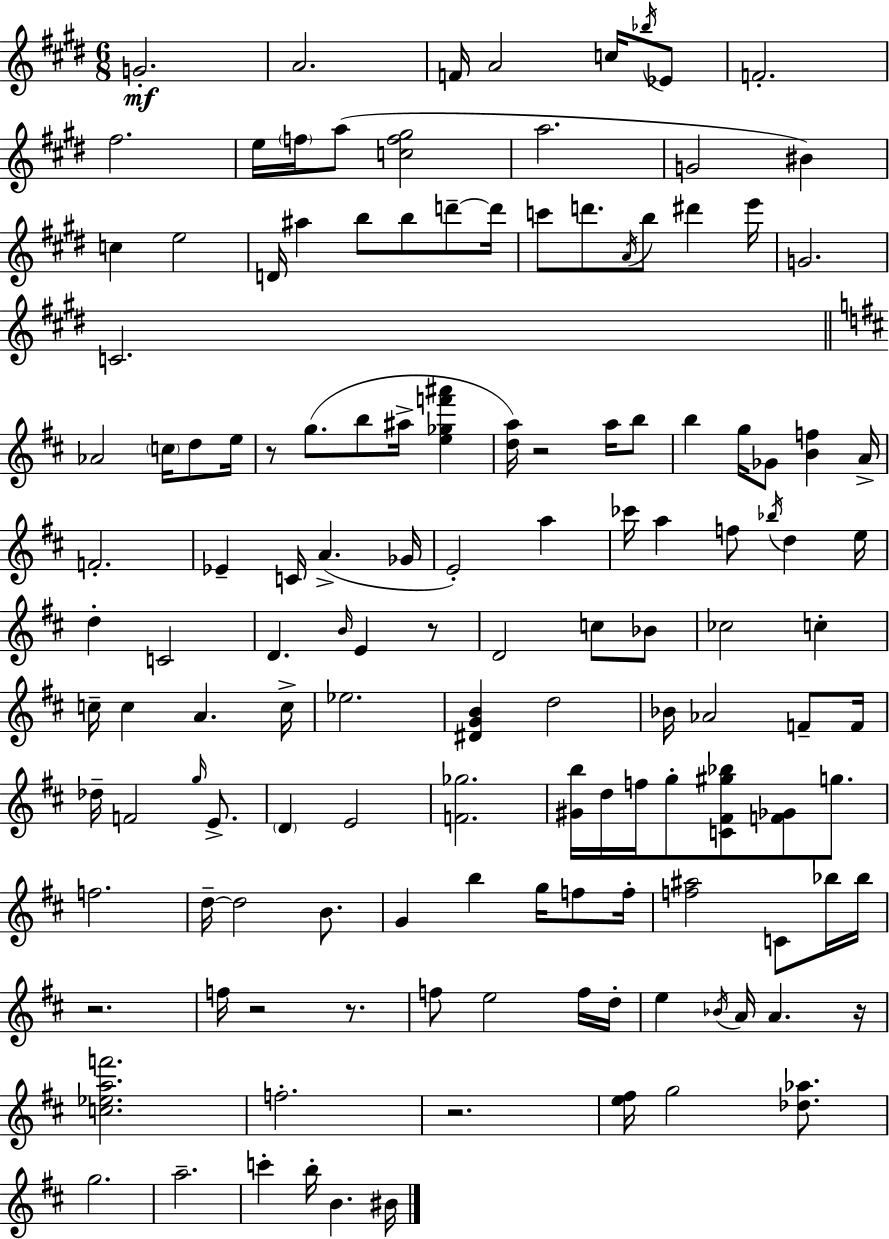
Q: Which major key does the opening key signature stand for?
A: E major